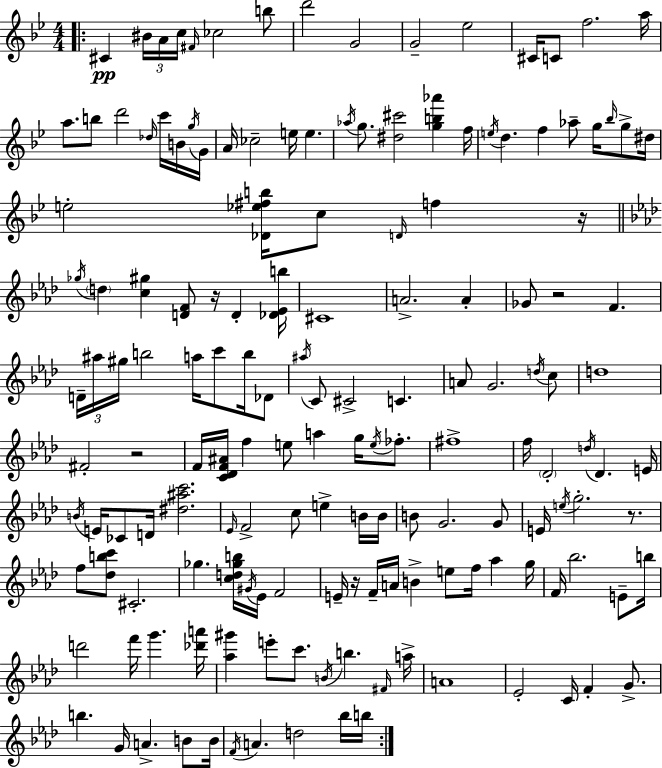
X:1
T:
M:4/4
L:1/8
K:Gm
|: !pp!^C2 (3^B/2 A/2 =c/2 {^F/2} _c4 =b | d'4 G4 | !tenuto!G4 e4 | ^C/2 =C f6 a/2 |
a3/2 =b d'4 {_d/2} c'/2 =B/2 {/g/2} G/2 | A/2 !tenuto!_c4 =e/2 =e3 | {/_a/2} g3/2 [^d^c']4 [g=b_a']2 f/2 | {/=e/2} d3 f2 !tenuto!_a g/2 {b/2} !accent!g ^d/2 |
.=e4 [_D_e^f=b]/2 c {=D/2} =f2 z/2 ||
K:Ab
{/_g/2} =d2 [c^g]2 [=DF] z/2 .=D2 [_DE=b]/2 | ^C8 | !accent!=A6 .=A2 | _G z4 F3 |
(3!tenuto!=D/2 ^a/2 ^g/2 =b4 =a/2 c' =b/2 _D | {/^a/2} C !accent!^C4 =C3 | =A G6 {/=d/2} c | =d8 |
.^F4 z4 | F/2 [CDF^A]/2 f2 =e =a2 g/2 {/=e/2} ._f3/2 | !accent!^f8 | f/2 .D4 {/=d/2} _D3 =E/2 |
{/=B/2} =E/2 _C =D/2 [^d^a=c']6 | {E/2} !accent!F4 c !accent!=e2 =B/2 =B/2 | =B G6 G | =E/2 {/=e/2} .g6 z3/2 |
f [d=bc'] .^C6 | _g3 [c=d_g=b]/2 {/^G/2} E/2 F4 | !tenuto!=E/2 z/2 !tenuto!F/2 =A/2 !accent!=B2 =e f/2 _a2 g/2 | F/2 b6 !tenuto!=E =b/2 |
=d'4 f'/2 g'3 [_d'=a']/2 | [a^g']2 .=e' c'3/2 {/=B/2} =b3 {^F/2} !accent!=a/2 | =A8 | .E4 C/2 .F2 !accent!G3/2 |
=b3 G/2 !accent!=A3 =B =B/2 | {/F/2} =A3 =d4 b/2 =b/2 :|